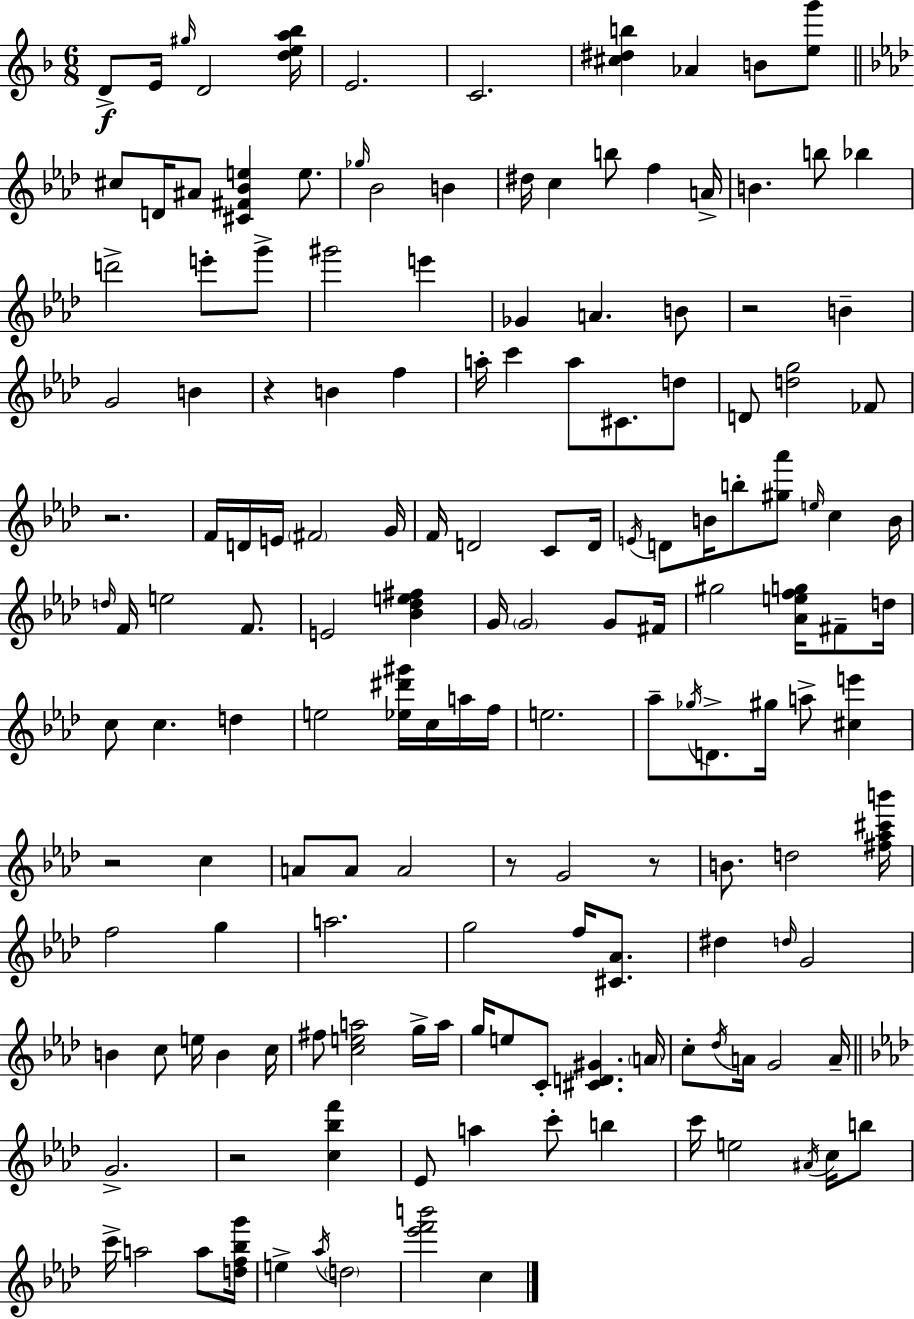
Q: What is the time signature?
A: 6/8